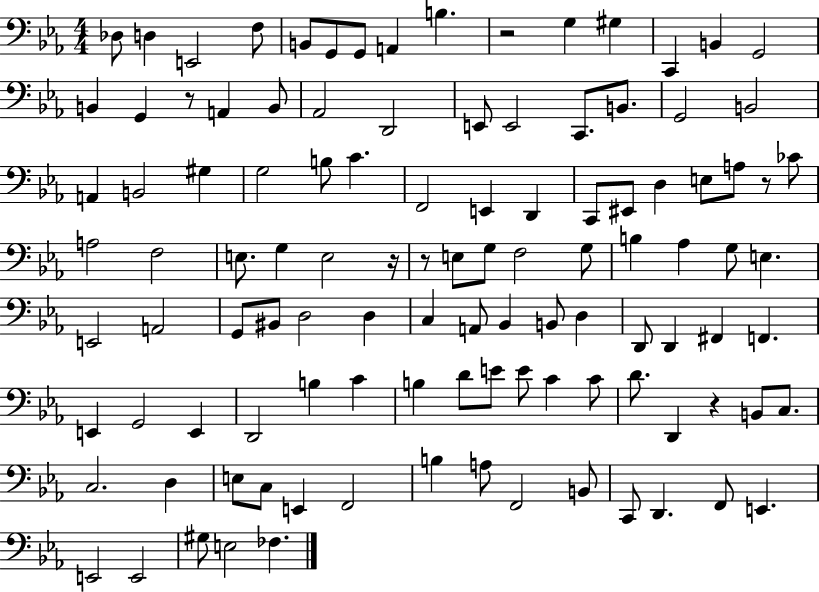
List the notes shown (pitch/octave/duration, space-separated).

Db3/e D3/q E2/h F3/e B2/e G2/e G2/e A2/q B3/q. R/h G3/q G#3/q C2/q B2/q G2/h B2/q G2/q R/e A2/q B2/e Ab2/h D2/h E2/e E2/h C2/e. B2/e. G2/h B2/h A2/q B2/h G#3/q G3/h B3/e C4/q. F2/h E2/q D2/q C2/e E#2/e D3/q E3/e A3/e R/e Cb4/e A3/h F3/h E3/e. G3/q E3/h R/s R/e E3/e G3/e F3/h G3/e B3/q Ab3/q G3/e E3/q. E2/h A2/h G2/e B#2/e D3/h D3/q C3/q A2/e Bb2/q B2/e D3/q D2/e D2/q F#2/q F2/q. E2/q G2/h E2/q D2/h B3/q C4/q B3/q D4/e E4/e E4/e C4/q C4/e D4/e. D2/q R/q B2/e C3/e. C3/h. D3/q E3/e C3/e E2/q F2/h B3/q A3/e F2/h B2/e C2/e D2/q. F2/e E2/q. E2/h E2/h G#3/e E3/h Fb3/q.